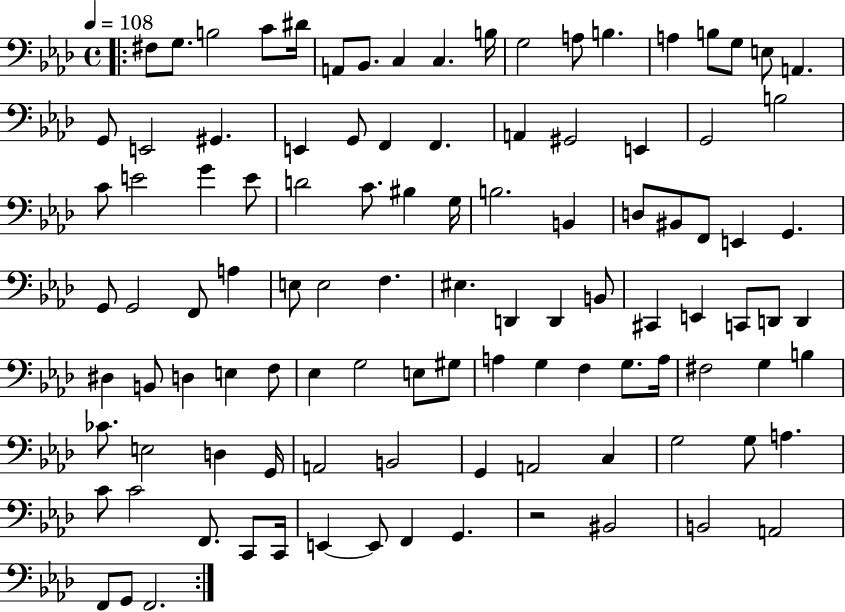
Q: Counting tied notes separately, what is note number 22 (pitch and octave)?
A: E2